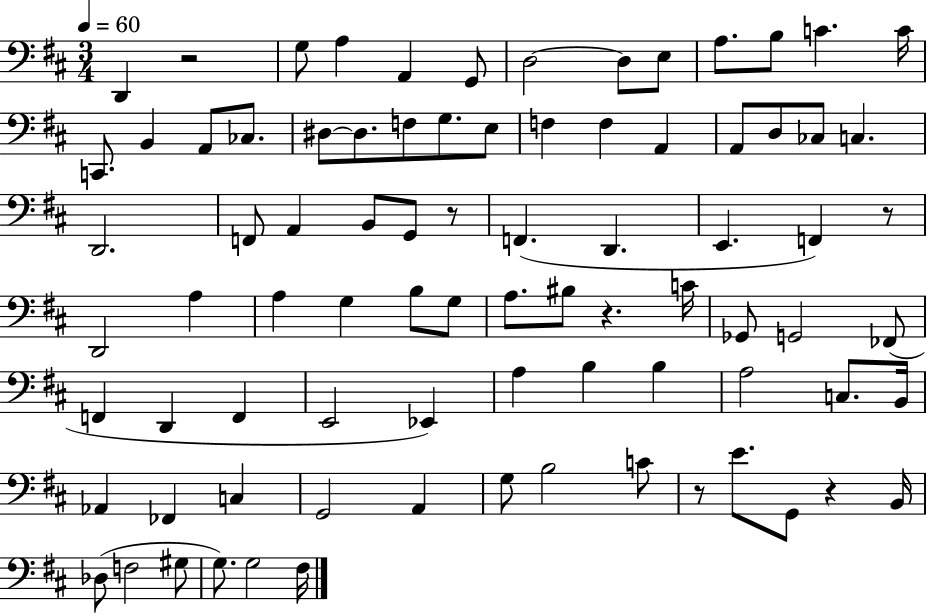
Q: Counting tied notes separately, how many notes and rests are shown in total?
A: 83